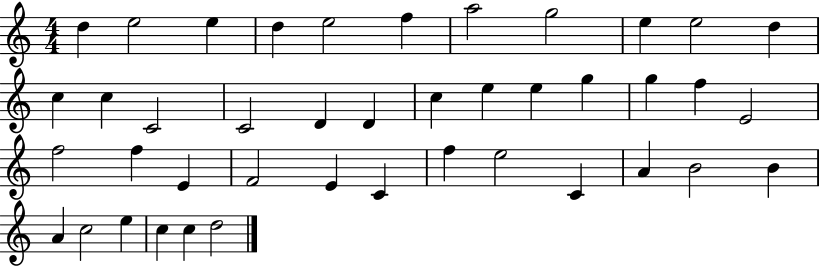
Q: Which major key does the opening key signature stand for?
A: C major